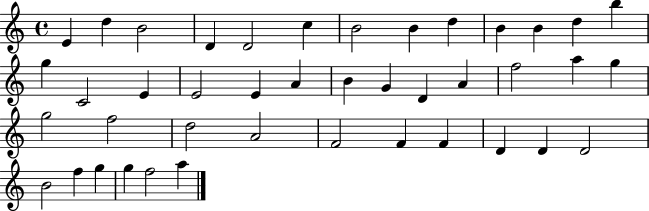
X:1
T:
M:C
L:1/8
K:C
E2 d2 B4 | D2 D4 c2 | B4 B2 d2 | B2 B2 d2 b2 |
g2 C4 E2 | E4 E2 A2 | B2 G2 D2 A2 | f4 a2 g2 |
g4 f4 | d4 A4 | F4 F2 F2 | D2 D2 D4 |
B4 f2 g2 | g2 f4 a2 |]